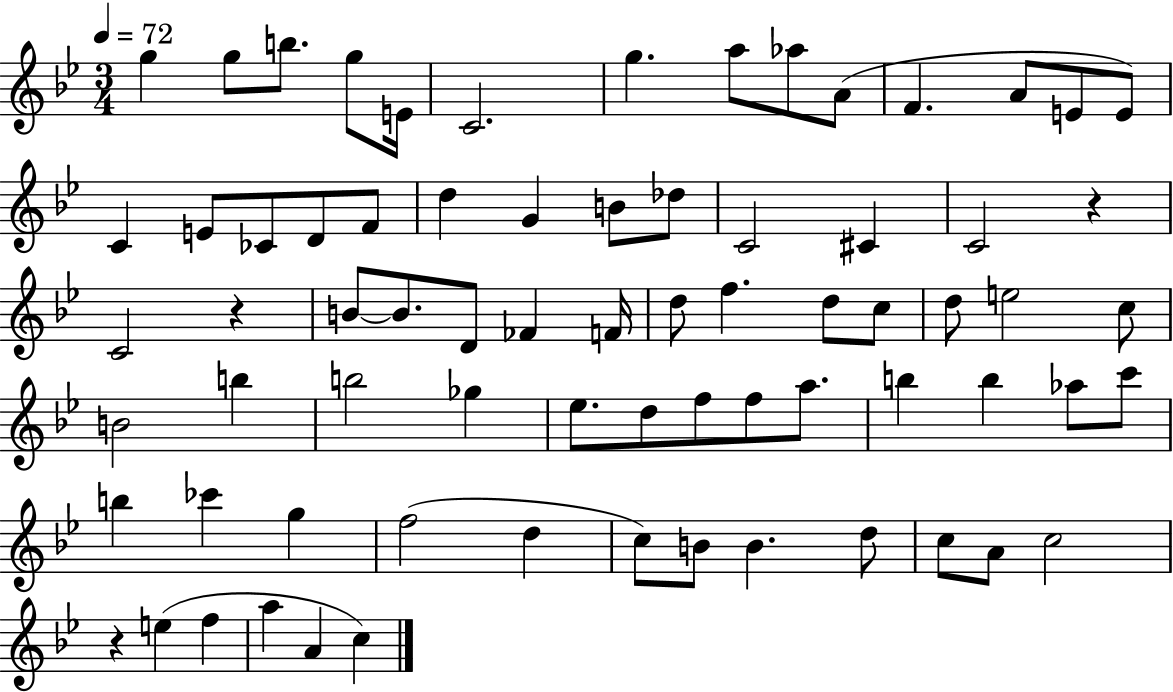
{
  \clef treble
  \numericTimeSignature
  \time 3/4
  \key bes \major
  \tempo 4 = 72
  g''4 g''8 b''8. g''8 e'16 | c'2. | g''4. a''8 aes''8 a'8( | f'4. a'8 e'8 e'8) | \break c'4 e'8 ces'8 d'8 f'8 | d''4 g'4 b'8 des''8 | c'2 cis'4 | c'2 r4 | \break c'2 r4 | b'8~ b'8. d'8 fes'4 f'16 | d''8 f''4. d''8 c''8 | d''8 e''2 c''8 | \break b'2 b''4 | b''2 ges''4 | ees''8. d''8 f''8 f''8 a''8. | b''4 b''4 aes''8 c'''8 | \break b''4 ces'''4 g''4 | f''2( d''4 | c''8) b'8 b'4. d''8 | c''8 a'8 c''2 | \break r4 e''4( f''4 | a''4 a'4 c''4) | \bar "|."
}